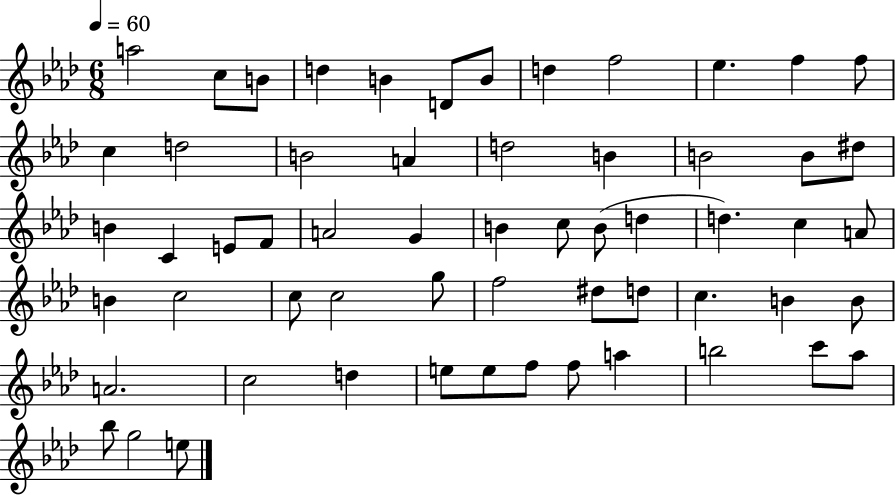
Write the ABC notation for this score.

X:1
T:
M:6/8
L:1/8
Q:1/4=60
K:Ab
=a4 c =B | =d2 =B2 =D =B | =d2 f4 | e3 f2 f |
c2 =d4 | =B4 =A2 | =d4 =B2 | =B4 =B ^d |
=B2 C2 =E F | =A4 G2 | =B2 c (=B =d2 | =d3) c2 =A |
=B2 c4 | c c4 g | f4 ^d =d | c3 =B2 =B |
=A6 | c4 =d2 | =e =e f f =a2 | =b4 c' a |
b g4 =e |]